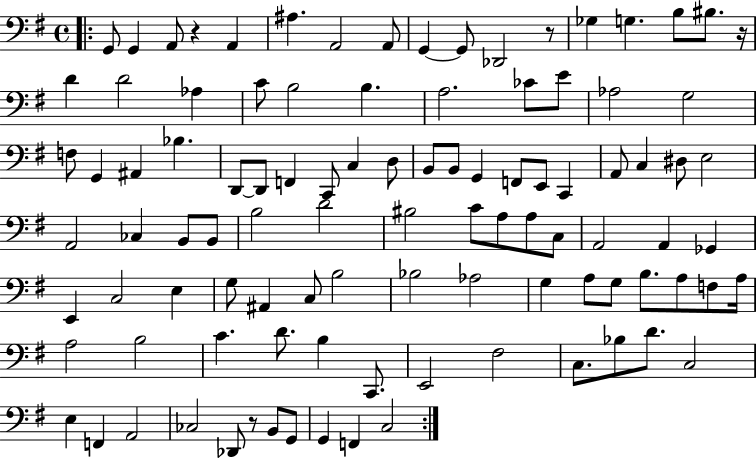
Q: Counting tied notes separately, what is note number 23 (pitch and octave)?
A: E4